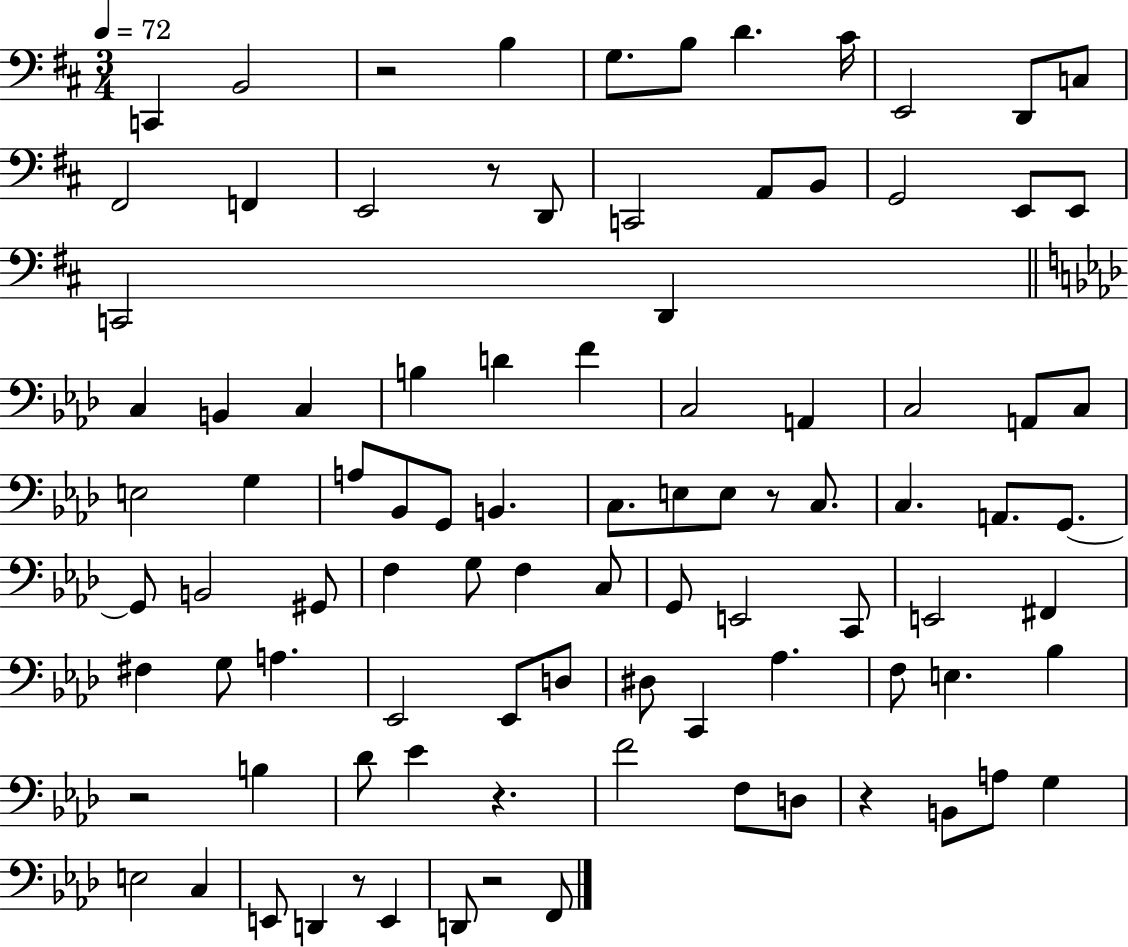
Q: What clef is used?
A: bass